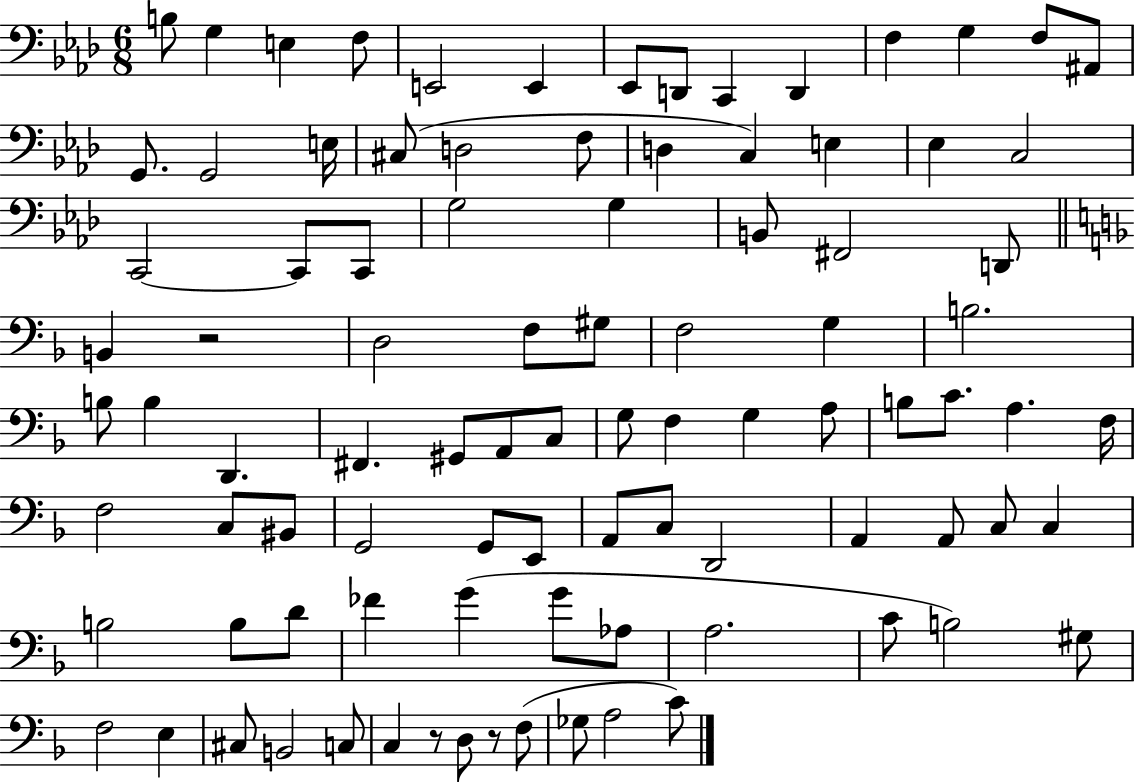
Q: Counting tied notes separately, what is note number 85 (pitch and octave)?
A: C3